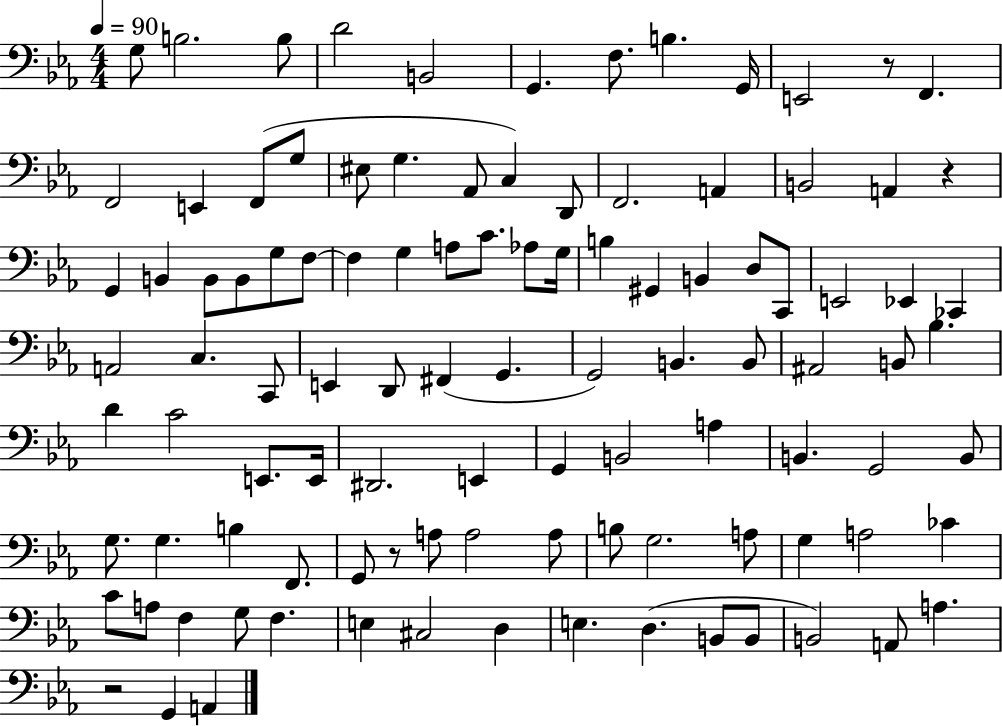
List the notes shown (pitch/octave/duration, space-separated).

G3/e B3/h. B3/e D4/h B2/h G2/q. F3/e. B3/q. G2/s E2/h R/e F2/q. F2/h E2/q F2/e G3/e E#3/e G3/q. Ab2/e C3/q D2/e F2/h. A2/q B2/h A2/q R/q G2/q B2/q B2/e B2/e G3/e F3/e F3/q G3/q A3/e C4/e. Ab3/e G3/s B3/q G#2/q B2/q D3/e C2/e E2/h Eb2/q Cb2/q A2/h C3/q. C2/e E2/q D2/e F#2/q G2/q. G2/h B2/q. B2/e A#2/h B2/e Bb3/q. D4/q C4/h E2/e. E2/s D#2/h. E2/q G2/q B2/h A3/q B2/q. G2/h B2/e G3/e. G3/q. B3/q F2/e. G2/e R/e A3/e A3/h A3/e B3/e G3/h. A3/e G3/q A3/h Cb4/q C4/e A3/e F3/q G3/e F3/q. E3/q C#3/h D3/q E3/q. D3/q. B2/e B2/e B2/h A2/e A3/q. R/h G2/q A2/q